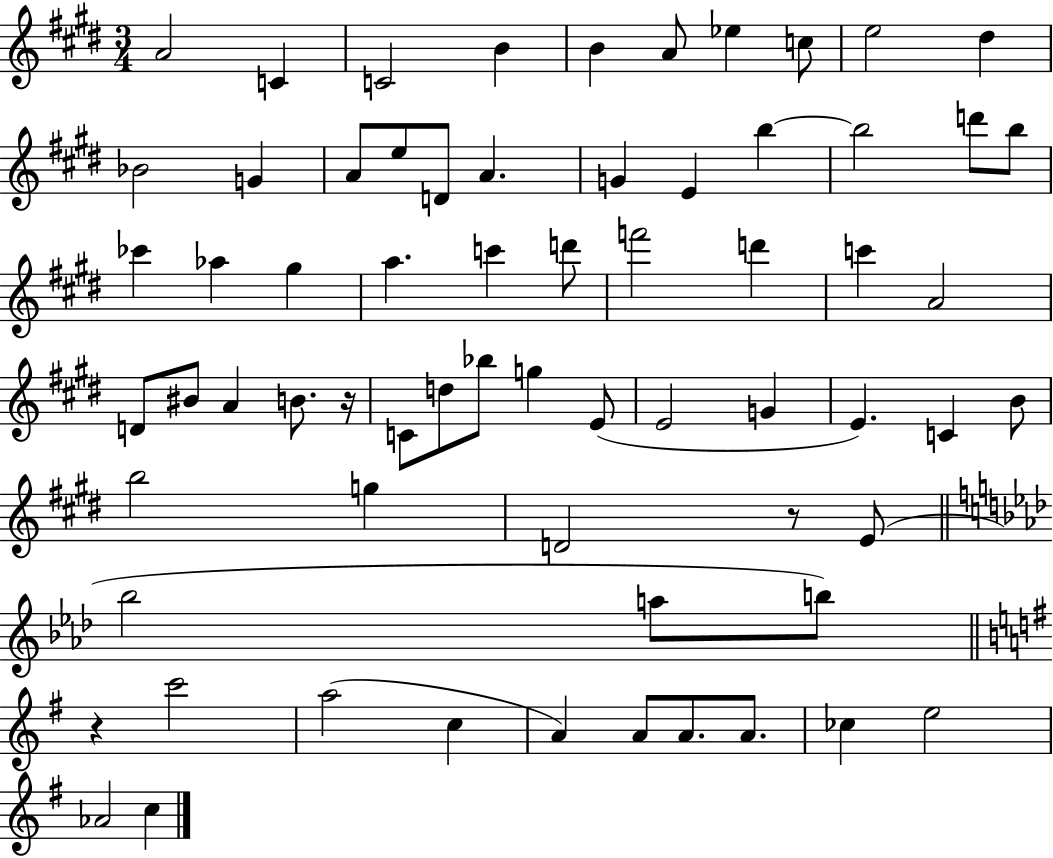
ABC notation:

X:1
T:
M:3/4
L:1/8
K:E
A4 =C2 | =C4 B2 | B2 A _e2 =c | e4 d2 |
_B4 =G2 | A e =D A3 | =G2 E2 b2- | b4 =d' b |
_c'2 _a2 g2 | a3 =c'2 =d' | =f'4 =d'2 | =c'2 A4 |
=D ^B A2 =B3/2 z/2 | =C =d _b =g2 (E | E4 =G2 | E3) =C2 B |
b4 =g2 | =D4 z (E ||
K:Fm
b4 =a =b) ||
K:G
z2 c'4 | (a4 c2 | A2) A A3/2 A3/2 | _c2 e4 |
_A4 c2 |]